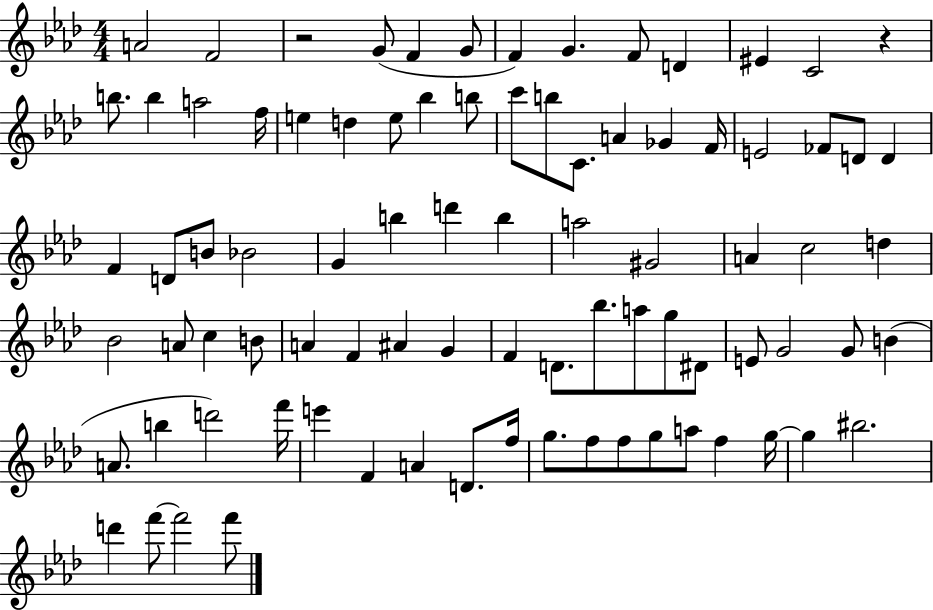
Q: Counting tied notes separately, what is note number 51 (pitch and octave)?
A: G4